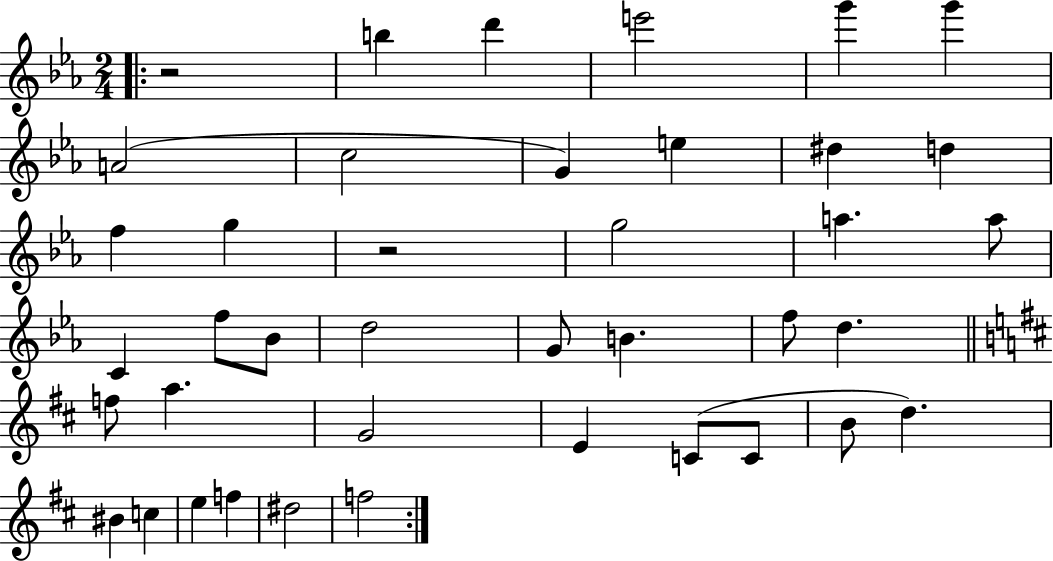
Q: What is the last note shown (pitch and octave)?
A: F5